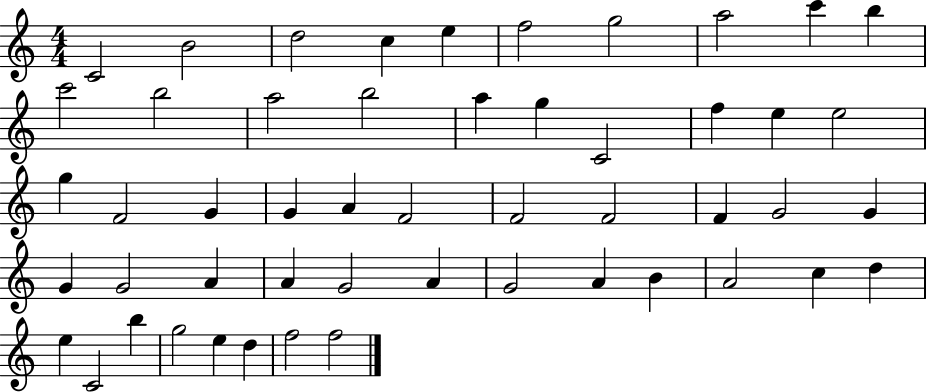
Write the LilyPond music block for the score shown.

{
  \clef treble
  \numericTimeSignature
  \time 4/4
  \key c \major
  c'2 b'2 | d''2 c''4 e''4 | f''2 g''2 | a''2 c'''4 b''4 | \break c'''2 b''2 | a''2 b''2 | a''4 g''4 c'2 | f''4 e''4 e''2 | \break g''4 f'2 g'4 | g'4 a'4 f'2 | f'2 f'2 | f'4 g'2 g'4 | \break g'4 g'2 a'4 | a'4 g'2 a'4 | g'2 a'4 b'4 | a'2 c''4 d''4 | \break e''4 c'2 b''4 | g''2 e''4 d''4 | f''2 f''2 | \bar "|."
}